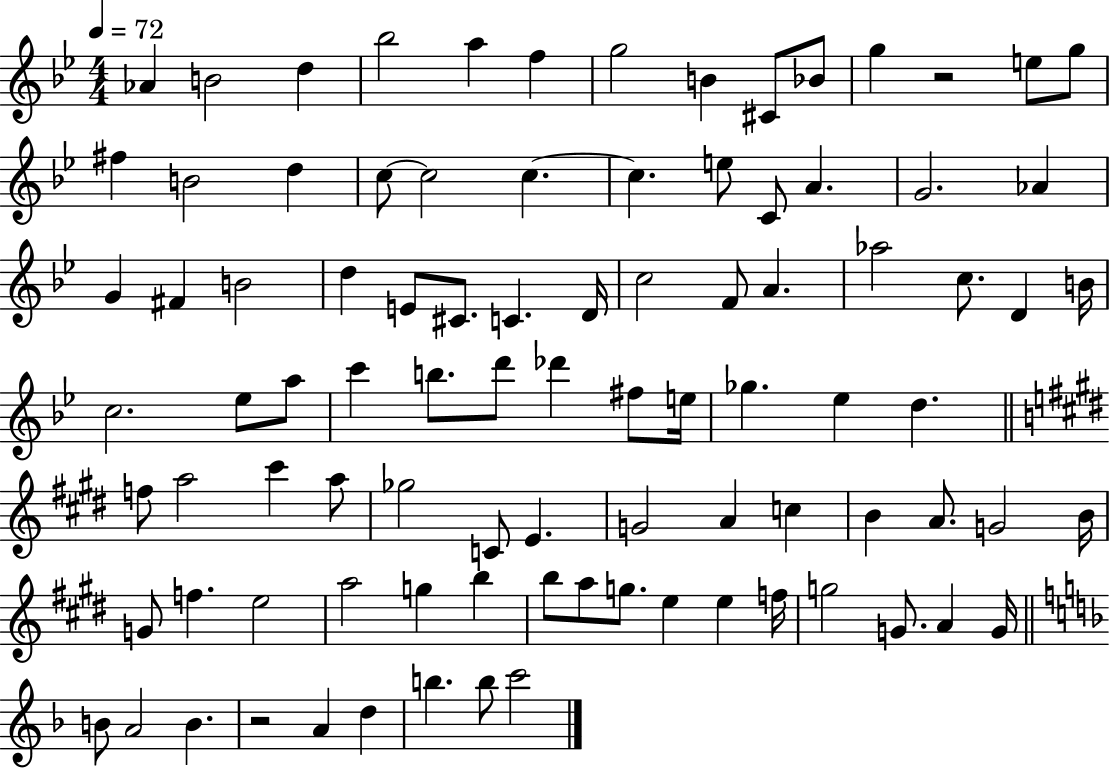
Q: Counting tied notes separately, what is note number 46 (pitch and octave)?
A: D6